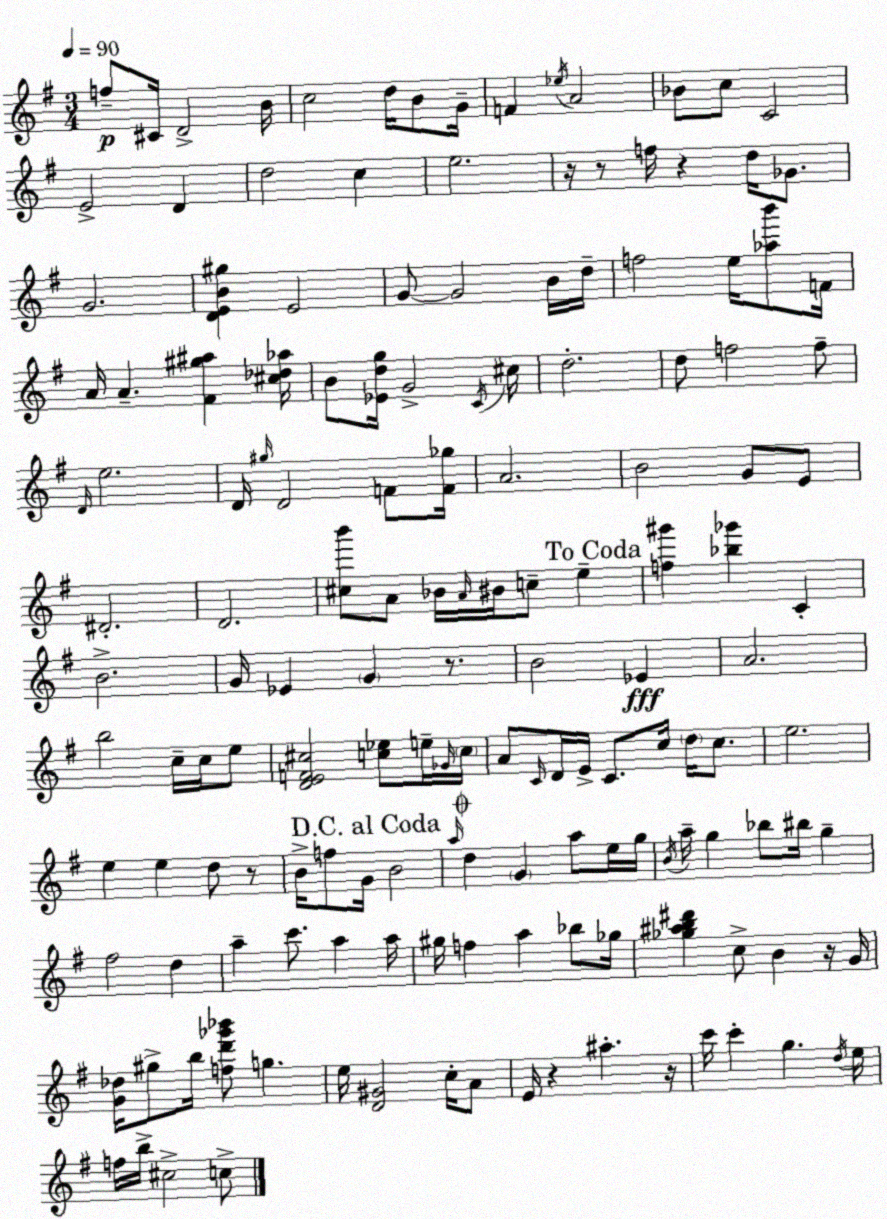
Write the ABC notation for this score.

X:1
T:
M:3/4
L:1/8
Q:1/4=90
K:Em
!p!!tenuto!=f ^C/2 !accent!D4 B/2 | c4 d/2 B !tenuto!G/2 | =F2 {/_e/2} A4 | _B c C4 |
!accent!E4 D2 | d4 c2 | e6 | z/2 z =f/2 z2 d/2 _G3/2 |
G6 | [DEB^g]2 E4 | G- G4 B/2 !tenuto!d/2 | =f4 e/2 [_ab'] =F/2 |
A/2 !tenuto!A3 [F^g^a]2 [^c_d_a]/2 | B [_Edg]/2 !accent!G4 {/C/2} ^c/2 | .d6 | d =f4 !tenuto!=f |
{D/2} e6 | D/2 {^g/2} D4 =F [=F_g]/2 | A6 | B4 G E |
.^D6 | D6 | [^cb'] A _B/2 {A/2} ^B/2 !tenuto!=c !tenuto!e2 "^To Coda"| [=f^g']2 [_b_g']2 .C2 |
!accent!B6 | G/2 _E2 G2 z3/2 | B4 !fff!_E2 | A6 |
b4 !tenuto!c/2 c/2 e | [DE=F^c]4 [=c_e] !tenuto!=e/2 {_G/2} =c/2 | A {C/2} D/2 !accent!E/2 C3/2 c/2 d/2 c3/2 | e6 |
e2 e2 d z | !accent!B/2 =f G/2 B4 "^D.C. al Coda"| {a/2} !coda!d2 G2 a e/2 g/2 | {/B/2} !tenuto!a/2 g2 _b ^b/2 !tenuto!g2 |
f4 d2 | !tenuto!a2 c'3/2 a2 a/2 | ^g/2 =f2 a2 _b _g/2 | [_g^ab^d']2 !accent!c B2 z/2 =G/2 |
[G_d]/2 !accent!^g b/2 [=f=d'_g'_b'] =g3 | e/2 [D^G]4 .c/2 A | E/2 z2 .^a3 z/2 | c'/2 .c'2 g3 {/d/2} e/2 |
=f/2 !accent!b/2 !accent!^c4 !accent!=c |]